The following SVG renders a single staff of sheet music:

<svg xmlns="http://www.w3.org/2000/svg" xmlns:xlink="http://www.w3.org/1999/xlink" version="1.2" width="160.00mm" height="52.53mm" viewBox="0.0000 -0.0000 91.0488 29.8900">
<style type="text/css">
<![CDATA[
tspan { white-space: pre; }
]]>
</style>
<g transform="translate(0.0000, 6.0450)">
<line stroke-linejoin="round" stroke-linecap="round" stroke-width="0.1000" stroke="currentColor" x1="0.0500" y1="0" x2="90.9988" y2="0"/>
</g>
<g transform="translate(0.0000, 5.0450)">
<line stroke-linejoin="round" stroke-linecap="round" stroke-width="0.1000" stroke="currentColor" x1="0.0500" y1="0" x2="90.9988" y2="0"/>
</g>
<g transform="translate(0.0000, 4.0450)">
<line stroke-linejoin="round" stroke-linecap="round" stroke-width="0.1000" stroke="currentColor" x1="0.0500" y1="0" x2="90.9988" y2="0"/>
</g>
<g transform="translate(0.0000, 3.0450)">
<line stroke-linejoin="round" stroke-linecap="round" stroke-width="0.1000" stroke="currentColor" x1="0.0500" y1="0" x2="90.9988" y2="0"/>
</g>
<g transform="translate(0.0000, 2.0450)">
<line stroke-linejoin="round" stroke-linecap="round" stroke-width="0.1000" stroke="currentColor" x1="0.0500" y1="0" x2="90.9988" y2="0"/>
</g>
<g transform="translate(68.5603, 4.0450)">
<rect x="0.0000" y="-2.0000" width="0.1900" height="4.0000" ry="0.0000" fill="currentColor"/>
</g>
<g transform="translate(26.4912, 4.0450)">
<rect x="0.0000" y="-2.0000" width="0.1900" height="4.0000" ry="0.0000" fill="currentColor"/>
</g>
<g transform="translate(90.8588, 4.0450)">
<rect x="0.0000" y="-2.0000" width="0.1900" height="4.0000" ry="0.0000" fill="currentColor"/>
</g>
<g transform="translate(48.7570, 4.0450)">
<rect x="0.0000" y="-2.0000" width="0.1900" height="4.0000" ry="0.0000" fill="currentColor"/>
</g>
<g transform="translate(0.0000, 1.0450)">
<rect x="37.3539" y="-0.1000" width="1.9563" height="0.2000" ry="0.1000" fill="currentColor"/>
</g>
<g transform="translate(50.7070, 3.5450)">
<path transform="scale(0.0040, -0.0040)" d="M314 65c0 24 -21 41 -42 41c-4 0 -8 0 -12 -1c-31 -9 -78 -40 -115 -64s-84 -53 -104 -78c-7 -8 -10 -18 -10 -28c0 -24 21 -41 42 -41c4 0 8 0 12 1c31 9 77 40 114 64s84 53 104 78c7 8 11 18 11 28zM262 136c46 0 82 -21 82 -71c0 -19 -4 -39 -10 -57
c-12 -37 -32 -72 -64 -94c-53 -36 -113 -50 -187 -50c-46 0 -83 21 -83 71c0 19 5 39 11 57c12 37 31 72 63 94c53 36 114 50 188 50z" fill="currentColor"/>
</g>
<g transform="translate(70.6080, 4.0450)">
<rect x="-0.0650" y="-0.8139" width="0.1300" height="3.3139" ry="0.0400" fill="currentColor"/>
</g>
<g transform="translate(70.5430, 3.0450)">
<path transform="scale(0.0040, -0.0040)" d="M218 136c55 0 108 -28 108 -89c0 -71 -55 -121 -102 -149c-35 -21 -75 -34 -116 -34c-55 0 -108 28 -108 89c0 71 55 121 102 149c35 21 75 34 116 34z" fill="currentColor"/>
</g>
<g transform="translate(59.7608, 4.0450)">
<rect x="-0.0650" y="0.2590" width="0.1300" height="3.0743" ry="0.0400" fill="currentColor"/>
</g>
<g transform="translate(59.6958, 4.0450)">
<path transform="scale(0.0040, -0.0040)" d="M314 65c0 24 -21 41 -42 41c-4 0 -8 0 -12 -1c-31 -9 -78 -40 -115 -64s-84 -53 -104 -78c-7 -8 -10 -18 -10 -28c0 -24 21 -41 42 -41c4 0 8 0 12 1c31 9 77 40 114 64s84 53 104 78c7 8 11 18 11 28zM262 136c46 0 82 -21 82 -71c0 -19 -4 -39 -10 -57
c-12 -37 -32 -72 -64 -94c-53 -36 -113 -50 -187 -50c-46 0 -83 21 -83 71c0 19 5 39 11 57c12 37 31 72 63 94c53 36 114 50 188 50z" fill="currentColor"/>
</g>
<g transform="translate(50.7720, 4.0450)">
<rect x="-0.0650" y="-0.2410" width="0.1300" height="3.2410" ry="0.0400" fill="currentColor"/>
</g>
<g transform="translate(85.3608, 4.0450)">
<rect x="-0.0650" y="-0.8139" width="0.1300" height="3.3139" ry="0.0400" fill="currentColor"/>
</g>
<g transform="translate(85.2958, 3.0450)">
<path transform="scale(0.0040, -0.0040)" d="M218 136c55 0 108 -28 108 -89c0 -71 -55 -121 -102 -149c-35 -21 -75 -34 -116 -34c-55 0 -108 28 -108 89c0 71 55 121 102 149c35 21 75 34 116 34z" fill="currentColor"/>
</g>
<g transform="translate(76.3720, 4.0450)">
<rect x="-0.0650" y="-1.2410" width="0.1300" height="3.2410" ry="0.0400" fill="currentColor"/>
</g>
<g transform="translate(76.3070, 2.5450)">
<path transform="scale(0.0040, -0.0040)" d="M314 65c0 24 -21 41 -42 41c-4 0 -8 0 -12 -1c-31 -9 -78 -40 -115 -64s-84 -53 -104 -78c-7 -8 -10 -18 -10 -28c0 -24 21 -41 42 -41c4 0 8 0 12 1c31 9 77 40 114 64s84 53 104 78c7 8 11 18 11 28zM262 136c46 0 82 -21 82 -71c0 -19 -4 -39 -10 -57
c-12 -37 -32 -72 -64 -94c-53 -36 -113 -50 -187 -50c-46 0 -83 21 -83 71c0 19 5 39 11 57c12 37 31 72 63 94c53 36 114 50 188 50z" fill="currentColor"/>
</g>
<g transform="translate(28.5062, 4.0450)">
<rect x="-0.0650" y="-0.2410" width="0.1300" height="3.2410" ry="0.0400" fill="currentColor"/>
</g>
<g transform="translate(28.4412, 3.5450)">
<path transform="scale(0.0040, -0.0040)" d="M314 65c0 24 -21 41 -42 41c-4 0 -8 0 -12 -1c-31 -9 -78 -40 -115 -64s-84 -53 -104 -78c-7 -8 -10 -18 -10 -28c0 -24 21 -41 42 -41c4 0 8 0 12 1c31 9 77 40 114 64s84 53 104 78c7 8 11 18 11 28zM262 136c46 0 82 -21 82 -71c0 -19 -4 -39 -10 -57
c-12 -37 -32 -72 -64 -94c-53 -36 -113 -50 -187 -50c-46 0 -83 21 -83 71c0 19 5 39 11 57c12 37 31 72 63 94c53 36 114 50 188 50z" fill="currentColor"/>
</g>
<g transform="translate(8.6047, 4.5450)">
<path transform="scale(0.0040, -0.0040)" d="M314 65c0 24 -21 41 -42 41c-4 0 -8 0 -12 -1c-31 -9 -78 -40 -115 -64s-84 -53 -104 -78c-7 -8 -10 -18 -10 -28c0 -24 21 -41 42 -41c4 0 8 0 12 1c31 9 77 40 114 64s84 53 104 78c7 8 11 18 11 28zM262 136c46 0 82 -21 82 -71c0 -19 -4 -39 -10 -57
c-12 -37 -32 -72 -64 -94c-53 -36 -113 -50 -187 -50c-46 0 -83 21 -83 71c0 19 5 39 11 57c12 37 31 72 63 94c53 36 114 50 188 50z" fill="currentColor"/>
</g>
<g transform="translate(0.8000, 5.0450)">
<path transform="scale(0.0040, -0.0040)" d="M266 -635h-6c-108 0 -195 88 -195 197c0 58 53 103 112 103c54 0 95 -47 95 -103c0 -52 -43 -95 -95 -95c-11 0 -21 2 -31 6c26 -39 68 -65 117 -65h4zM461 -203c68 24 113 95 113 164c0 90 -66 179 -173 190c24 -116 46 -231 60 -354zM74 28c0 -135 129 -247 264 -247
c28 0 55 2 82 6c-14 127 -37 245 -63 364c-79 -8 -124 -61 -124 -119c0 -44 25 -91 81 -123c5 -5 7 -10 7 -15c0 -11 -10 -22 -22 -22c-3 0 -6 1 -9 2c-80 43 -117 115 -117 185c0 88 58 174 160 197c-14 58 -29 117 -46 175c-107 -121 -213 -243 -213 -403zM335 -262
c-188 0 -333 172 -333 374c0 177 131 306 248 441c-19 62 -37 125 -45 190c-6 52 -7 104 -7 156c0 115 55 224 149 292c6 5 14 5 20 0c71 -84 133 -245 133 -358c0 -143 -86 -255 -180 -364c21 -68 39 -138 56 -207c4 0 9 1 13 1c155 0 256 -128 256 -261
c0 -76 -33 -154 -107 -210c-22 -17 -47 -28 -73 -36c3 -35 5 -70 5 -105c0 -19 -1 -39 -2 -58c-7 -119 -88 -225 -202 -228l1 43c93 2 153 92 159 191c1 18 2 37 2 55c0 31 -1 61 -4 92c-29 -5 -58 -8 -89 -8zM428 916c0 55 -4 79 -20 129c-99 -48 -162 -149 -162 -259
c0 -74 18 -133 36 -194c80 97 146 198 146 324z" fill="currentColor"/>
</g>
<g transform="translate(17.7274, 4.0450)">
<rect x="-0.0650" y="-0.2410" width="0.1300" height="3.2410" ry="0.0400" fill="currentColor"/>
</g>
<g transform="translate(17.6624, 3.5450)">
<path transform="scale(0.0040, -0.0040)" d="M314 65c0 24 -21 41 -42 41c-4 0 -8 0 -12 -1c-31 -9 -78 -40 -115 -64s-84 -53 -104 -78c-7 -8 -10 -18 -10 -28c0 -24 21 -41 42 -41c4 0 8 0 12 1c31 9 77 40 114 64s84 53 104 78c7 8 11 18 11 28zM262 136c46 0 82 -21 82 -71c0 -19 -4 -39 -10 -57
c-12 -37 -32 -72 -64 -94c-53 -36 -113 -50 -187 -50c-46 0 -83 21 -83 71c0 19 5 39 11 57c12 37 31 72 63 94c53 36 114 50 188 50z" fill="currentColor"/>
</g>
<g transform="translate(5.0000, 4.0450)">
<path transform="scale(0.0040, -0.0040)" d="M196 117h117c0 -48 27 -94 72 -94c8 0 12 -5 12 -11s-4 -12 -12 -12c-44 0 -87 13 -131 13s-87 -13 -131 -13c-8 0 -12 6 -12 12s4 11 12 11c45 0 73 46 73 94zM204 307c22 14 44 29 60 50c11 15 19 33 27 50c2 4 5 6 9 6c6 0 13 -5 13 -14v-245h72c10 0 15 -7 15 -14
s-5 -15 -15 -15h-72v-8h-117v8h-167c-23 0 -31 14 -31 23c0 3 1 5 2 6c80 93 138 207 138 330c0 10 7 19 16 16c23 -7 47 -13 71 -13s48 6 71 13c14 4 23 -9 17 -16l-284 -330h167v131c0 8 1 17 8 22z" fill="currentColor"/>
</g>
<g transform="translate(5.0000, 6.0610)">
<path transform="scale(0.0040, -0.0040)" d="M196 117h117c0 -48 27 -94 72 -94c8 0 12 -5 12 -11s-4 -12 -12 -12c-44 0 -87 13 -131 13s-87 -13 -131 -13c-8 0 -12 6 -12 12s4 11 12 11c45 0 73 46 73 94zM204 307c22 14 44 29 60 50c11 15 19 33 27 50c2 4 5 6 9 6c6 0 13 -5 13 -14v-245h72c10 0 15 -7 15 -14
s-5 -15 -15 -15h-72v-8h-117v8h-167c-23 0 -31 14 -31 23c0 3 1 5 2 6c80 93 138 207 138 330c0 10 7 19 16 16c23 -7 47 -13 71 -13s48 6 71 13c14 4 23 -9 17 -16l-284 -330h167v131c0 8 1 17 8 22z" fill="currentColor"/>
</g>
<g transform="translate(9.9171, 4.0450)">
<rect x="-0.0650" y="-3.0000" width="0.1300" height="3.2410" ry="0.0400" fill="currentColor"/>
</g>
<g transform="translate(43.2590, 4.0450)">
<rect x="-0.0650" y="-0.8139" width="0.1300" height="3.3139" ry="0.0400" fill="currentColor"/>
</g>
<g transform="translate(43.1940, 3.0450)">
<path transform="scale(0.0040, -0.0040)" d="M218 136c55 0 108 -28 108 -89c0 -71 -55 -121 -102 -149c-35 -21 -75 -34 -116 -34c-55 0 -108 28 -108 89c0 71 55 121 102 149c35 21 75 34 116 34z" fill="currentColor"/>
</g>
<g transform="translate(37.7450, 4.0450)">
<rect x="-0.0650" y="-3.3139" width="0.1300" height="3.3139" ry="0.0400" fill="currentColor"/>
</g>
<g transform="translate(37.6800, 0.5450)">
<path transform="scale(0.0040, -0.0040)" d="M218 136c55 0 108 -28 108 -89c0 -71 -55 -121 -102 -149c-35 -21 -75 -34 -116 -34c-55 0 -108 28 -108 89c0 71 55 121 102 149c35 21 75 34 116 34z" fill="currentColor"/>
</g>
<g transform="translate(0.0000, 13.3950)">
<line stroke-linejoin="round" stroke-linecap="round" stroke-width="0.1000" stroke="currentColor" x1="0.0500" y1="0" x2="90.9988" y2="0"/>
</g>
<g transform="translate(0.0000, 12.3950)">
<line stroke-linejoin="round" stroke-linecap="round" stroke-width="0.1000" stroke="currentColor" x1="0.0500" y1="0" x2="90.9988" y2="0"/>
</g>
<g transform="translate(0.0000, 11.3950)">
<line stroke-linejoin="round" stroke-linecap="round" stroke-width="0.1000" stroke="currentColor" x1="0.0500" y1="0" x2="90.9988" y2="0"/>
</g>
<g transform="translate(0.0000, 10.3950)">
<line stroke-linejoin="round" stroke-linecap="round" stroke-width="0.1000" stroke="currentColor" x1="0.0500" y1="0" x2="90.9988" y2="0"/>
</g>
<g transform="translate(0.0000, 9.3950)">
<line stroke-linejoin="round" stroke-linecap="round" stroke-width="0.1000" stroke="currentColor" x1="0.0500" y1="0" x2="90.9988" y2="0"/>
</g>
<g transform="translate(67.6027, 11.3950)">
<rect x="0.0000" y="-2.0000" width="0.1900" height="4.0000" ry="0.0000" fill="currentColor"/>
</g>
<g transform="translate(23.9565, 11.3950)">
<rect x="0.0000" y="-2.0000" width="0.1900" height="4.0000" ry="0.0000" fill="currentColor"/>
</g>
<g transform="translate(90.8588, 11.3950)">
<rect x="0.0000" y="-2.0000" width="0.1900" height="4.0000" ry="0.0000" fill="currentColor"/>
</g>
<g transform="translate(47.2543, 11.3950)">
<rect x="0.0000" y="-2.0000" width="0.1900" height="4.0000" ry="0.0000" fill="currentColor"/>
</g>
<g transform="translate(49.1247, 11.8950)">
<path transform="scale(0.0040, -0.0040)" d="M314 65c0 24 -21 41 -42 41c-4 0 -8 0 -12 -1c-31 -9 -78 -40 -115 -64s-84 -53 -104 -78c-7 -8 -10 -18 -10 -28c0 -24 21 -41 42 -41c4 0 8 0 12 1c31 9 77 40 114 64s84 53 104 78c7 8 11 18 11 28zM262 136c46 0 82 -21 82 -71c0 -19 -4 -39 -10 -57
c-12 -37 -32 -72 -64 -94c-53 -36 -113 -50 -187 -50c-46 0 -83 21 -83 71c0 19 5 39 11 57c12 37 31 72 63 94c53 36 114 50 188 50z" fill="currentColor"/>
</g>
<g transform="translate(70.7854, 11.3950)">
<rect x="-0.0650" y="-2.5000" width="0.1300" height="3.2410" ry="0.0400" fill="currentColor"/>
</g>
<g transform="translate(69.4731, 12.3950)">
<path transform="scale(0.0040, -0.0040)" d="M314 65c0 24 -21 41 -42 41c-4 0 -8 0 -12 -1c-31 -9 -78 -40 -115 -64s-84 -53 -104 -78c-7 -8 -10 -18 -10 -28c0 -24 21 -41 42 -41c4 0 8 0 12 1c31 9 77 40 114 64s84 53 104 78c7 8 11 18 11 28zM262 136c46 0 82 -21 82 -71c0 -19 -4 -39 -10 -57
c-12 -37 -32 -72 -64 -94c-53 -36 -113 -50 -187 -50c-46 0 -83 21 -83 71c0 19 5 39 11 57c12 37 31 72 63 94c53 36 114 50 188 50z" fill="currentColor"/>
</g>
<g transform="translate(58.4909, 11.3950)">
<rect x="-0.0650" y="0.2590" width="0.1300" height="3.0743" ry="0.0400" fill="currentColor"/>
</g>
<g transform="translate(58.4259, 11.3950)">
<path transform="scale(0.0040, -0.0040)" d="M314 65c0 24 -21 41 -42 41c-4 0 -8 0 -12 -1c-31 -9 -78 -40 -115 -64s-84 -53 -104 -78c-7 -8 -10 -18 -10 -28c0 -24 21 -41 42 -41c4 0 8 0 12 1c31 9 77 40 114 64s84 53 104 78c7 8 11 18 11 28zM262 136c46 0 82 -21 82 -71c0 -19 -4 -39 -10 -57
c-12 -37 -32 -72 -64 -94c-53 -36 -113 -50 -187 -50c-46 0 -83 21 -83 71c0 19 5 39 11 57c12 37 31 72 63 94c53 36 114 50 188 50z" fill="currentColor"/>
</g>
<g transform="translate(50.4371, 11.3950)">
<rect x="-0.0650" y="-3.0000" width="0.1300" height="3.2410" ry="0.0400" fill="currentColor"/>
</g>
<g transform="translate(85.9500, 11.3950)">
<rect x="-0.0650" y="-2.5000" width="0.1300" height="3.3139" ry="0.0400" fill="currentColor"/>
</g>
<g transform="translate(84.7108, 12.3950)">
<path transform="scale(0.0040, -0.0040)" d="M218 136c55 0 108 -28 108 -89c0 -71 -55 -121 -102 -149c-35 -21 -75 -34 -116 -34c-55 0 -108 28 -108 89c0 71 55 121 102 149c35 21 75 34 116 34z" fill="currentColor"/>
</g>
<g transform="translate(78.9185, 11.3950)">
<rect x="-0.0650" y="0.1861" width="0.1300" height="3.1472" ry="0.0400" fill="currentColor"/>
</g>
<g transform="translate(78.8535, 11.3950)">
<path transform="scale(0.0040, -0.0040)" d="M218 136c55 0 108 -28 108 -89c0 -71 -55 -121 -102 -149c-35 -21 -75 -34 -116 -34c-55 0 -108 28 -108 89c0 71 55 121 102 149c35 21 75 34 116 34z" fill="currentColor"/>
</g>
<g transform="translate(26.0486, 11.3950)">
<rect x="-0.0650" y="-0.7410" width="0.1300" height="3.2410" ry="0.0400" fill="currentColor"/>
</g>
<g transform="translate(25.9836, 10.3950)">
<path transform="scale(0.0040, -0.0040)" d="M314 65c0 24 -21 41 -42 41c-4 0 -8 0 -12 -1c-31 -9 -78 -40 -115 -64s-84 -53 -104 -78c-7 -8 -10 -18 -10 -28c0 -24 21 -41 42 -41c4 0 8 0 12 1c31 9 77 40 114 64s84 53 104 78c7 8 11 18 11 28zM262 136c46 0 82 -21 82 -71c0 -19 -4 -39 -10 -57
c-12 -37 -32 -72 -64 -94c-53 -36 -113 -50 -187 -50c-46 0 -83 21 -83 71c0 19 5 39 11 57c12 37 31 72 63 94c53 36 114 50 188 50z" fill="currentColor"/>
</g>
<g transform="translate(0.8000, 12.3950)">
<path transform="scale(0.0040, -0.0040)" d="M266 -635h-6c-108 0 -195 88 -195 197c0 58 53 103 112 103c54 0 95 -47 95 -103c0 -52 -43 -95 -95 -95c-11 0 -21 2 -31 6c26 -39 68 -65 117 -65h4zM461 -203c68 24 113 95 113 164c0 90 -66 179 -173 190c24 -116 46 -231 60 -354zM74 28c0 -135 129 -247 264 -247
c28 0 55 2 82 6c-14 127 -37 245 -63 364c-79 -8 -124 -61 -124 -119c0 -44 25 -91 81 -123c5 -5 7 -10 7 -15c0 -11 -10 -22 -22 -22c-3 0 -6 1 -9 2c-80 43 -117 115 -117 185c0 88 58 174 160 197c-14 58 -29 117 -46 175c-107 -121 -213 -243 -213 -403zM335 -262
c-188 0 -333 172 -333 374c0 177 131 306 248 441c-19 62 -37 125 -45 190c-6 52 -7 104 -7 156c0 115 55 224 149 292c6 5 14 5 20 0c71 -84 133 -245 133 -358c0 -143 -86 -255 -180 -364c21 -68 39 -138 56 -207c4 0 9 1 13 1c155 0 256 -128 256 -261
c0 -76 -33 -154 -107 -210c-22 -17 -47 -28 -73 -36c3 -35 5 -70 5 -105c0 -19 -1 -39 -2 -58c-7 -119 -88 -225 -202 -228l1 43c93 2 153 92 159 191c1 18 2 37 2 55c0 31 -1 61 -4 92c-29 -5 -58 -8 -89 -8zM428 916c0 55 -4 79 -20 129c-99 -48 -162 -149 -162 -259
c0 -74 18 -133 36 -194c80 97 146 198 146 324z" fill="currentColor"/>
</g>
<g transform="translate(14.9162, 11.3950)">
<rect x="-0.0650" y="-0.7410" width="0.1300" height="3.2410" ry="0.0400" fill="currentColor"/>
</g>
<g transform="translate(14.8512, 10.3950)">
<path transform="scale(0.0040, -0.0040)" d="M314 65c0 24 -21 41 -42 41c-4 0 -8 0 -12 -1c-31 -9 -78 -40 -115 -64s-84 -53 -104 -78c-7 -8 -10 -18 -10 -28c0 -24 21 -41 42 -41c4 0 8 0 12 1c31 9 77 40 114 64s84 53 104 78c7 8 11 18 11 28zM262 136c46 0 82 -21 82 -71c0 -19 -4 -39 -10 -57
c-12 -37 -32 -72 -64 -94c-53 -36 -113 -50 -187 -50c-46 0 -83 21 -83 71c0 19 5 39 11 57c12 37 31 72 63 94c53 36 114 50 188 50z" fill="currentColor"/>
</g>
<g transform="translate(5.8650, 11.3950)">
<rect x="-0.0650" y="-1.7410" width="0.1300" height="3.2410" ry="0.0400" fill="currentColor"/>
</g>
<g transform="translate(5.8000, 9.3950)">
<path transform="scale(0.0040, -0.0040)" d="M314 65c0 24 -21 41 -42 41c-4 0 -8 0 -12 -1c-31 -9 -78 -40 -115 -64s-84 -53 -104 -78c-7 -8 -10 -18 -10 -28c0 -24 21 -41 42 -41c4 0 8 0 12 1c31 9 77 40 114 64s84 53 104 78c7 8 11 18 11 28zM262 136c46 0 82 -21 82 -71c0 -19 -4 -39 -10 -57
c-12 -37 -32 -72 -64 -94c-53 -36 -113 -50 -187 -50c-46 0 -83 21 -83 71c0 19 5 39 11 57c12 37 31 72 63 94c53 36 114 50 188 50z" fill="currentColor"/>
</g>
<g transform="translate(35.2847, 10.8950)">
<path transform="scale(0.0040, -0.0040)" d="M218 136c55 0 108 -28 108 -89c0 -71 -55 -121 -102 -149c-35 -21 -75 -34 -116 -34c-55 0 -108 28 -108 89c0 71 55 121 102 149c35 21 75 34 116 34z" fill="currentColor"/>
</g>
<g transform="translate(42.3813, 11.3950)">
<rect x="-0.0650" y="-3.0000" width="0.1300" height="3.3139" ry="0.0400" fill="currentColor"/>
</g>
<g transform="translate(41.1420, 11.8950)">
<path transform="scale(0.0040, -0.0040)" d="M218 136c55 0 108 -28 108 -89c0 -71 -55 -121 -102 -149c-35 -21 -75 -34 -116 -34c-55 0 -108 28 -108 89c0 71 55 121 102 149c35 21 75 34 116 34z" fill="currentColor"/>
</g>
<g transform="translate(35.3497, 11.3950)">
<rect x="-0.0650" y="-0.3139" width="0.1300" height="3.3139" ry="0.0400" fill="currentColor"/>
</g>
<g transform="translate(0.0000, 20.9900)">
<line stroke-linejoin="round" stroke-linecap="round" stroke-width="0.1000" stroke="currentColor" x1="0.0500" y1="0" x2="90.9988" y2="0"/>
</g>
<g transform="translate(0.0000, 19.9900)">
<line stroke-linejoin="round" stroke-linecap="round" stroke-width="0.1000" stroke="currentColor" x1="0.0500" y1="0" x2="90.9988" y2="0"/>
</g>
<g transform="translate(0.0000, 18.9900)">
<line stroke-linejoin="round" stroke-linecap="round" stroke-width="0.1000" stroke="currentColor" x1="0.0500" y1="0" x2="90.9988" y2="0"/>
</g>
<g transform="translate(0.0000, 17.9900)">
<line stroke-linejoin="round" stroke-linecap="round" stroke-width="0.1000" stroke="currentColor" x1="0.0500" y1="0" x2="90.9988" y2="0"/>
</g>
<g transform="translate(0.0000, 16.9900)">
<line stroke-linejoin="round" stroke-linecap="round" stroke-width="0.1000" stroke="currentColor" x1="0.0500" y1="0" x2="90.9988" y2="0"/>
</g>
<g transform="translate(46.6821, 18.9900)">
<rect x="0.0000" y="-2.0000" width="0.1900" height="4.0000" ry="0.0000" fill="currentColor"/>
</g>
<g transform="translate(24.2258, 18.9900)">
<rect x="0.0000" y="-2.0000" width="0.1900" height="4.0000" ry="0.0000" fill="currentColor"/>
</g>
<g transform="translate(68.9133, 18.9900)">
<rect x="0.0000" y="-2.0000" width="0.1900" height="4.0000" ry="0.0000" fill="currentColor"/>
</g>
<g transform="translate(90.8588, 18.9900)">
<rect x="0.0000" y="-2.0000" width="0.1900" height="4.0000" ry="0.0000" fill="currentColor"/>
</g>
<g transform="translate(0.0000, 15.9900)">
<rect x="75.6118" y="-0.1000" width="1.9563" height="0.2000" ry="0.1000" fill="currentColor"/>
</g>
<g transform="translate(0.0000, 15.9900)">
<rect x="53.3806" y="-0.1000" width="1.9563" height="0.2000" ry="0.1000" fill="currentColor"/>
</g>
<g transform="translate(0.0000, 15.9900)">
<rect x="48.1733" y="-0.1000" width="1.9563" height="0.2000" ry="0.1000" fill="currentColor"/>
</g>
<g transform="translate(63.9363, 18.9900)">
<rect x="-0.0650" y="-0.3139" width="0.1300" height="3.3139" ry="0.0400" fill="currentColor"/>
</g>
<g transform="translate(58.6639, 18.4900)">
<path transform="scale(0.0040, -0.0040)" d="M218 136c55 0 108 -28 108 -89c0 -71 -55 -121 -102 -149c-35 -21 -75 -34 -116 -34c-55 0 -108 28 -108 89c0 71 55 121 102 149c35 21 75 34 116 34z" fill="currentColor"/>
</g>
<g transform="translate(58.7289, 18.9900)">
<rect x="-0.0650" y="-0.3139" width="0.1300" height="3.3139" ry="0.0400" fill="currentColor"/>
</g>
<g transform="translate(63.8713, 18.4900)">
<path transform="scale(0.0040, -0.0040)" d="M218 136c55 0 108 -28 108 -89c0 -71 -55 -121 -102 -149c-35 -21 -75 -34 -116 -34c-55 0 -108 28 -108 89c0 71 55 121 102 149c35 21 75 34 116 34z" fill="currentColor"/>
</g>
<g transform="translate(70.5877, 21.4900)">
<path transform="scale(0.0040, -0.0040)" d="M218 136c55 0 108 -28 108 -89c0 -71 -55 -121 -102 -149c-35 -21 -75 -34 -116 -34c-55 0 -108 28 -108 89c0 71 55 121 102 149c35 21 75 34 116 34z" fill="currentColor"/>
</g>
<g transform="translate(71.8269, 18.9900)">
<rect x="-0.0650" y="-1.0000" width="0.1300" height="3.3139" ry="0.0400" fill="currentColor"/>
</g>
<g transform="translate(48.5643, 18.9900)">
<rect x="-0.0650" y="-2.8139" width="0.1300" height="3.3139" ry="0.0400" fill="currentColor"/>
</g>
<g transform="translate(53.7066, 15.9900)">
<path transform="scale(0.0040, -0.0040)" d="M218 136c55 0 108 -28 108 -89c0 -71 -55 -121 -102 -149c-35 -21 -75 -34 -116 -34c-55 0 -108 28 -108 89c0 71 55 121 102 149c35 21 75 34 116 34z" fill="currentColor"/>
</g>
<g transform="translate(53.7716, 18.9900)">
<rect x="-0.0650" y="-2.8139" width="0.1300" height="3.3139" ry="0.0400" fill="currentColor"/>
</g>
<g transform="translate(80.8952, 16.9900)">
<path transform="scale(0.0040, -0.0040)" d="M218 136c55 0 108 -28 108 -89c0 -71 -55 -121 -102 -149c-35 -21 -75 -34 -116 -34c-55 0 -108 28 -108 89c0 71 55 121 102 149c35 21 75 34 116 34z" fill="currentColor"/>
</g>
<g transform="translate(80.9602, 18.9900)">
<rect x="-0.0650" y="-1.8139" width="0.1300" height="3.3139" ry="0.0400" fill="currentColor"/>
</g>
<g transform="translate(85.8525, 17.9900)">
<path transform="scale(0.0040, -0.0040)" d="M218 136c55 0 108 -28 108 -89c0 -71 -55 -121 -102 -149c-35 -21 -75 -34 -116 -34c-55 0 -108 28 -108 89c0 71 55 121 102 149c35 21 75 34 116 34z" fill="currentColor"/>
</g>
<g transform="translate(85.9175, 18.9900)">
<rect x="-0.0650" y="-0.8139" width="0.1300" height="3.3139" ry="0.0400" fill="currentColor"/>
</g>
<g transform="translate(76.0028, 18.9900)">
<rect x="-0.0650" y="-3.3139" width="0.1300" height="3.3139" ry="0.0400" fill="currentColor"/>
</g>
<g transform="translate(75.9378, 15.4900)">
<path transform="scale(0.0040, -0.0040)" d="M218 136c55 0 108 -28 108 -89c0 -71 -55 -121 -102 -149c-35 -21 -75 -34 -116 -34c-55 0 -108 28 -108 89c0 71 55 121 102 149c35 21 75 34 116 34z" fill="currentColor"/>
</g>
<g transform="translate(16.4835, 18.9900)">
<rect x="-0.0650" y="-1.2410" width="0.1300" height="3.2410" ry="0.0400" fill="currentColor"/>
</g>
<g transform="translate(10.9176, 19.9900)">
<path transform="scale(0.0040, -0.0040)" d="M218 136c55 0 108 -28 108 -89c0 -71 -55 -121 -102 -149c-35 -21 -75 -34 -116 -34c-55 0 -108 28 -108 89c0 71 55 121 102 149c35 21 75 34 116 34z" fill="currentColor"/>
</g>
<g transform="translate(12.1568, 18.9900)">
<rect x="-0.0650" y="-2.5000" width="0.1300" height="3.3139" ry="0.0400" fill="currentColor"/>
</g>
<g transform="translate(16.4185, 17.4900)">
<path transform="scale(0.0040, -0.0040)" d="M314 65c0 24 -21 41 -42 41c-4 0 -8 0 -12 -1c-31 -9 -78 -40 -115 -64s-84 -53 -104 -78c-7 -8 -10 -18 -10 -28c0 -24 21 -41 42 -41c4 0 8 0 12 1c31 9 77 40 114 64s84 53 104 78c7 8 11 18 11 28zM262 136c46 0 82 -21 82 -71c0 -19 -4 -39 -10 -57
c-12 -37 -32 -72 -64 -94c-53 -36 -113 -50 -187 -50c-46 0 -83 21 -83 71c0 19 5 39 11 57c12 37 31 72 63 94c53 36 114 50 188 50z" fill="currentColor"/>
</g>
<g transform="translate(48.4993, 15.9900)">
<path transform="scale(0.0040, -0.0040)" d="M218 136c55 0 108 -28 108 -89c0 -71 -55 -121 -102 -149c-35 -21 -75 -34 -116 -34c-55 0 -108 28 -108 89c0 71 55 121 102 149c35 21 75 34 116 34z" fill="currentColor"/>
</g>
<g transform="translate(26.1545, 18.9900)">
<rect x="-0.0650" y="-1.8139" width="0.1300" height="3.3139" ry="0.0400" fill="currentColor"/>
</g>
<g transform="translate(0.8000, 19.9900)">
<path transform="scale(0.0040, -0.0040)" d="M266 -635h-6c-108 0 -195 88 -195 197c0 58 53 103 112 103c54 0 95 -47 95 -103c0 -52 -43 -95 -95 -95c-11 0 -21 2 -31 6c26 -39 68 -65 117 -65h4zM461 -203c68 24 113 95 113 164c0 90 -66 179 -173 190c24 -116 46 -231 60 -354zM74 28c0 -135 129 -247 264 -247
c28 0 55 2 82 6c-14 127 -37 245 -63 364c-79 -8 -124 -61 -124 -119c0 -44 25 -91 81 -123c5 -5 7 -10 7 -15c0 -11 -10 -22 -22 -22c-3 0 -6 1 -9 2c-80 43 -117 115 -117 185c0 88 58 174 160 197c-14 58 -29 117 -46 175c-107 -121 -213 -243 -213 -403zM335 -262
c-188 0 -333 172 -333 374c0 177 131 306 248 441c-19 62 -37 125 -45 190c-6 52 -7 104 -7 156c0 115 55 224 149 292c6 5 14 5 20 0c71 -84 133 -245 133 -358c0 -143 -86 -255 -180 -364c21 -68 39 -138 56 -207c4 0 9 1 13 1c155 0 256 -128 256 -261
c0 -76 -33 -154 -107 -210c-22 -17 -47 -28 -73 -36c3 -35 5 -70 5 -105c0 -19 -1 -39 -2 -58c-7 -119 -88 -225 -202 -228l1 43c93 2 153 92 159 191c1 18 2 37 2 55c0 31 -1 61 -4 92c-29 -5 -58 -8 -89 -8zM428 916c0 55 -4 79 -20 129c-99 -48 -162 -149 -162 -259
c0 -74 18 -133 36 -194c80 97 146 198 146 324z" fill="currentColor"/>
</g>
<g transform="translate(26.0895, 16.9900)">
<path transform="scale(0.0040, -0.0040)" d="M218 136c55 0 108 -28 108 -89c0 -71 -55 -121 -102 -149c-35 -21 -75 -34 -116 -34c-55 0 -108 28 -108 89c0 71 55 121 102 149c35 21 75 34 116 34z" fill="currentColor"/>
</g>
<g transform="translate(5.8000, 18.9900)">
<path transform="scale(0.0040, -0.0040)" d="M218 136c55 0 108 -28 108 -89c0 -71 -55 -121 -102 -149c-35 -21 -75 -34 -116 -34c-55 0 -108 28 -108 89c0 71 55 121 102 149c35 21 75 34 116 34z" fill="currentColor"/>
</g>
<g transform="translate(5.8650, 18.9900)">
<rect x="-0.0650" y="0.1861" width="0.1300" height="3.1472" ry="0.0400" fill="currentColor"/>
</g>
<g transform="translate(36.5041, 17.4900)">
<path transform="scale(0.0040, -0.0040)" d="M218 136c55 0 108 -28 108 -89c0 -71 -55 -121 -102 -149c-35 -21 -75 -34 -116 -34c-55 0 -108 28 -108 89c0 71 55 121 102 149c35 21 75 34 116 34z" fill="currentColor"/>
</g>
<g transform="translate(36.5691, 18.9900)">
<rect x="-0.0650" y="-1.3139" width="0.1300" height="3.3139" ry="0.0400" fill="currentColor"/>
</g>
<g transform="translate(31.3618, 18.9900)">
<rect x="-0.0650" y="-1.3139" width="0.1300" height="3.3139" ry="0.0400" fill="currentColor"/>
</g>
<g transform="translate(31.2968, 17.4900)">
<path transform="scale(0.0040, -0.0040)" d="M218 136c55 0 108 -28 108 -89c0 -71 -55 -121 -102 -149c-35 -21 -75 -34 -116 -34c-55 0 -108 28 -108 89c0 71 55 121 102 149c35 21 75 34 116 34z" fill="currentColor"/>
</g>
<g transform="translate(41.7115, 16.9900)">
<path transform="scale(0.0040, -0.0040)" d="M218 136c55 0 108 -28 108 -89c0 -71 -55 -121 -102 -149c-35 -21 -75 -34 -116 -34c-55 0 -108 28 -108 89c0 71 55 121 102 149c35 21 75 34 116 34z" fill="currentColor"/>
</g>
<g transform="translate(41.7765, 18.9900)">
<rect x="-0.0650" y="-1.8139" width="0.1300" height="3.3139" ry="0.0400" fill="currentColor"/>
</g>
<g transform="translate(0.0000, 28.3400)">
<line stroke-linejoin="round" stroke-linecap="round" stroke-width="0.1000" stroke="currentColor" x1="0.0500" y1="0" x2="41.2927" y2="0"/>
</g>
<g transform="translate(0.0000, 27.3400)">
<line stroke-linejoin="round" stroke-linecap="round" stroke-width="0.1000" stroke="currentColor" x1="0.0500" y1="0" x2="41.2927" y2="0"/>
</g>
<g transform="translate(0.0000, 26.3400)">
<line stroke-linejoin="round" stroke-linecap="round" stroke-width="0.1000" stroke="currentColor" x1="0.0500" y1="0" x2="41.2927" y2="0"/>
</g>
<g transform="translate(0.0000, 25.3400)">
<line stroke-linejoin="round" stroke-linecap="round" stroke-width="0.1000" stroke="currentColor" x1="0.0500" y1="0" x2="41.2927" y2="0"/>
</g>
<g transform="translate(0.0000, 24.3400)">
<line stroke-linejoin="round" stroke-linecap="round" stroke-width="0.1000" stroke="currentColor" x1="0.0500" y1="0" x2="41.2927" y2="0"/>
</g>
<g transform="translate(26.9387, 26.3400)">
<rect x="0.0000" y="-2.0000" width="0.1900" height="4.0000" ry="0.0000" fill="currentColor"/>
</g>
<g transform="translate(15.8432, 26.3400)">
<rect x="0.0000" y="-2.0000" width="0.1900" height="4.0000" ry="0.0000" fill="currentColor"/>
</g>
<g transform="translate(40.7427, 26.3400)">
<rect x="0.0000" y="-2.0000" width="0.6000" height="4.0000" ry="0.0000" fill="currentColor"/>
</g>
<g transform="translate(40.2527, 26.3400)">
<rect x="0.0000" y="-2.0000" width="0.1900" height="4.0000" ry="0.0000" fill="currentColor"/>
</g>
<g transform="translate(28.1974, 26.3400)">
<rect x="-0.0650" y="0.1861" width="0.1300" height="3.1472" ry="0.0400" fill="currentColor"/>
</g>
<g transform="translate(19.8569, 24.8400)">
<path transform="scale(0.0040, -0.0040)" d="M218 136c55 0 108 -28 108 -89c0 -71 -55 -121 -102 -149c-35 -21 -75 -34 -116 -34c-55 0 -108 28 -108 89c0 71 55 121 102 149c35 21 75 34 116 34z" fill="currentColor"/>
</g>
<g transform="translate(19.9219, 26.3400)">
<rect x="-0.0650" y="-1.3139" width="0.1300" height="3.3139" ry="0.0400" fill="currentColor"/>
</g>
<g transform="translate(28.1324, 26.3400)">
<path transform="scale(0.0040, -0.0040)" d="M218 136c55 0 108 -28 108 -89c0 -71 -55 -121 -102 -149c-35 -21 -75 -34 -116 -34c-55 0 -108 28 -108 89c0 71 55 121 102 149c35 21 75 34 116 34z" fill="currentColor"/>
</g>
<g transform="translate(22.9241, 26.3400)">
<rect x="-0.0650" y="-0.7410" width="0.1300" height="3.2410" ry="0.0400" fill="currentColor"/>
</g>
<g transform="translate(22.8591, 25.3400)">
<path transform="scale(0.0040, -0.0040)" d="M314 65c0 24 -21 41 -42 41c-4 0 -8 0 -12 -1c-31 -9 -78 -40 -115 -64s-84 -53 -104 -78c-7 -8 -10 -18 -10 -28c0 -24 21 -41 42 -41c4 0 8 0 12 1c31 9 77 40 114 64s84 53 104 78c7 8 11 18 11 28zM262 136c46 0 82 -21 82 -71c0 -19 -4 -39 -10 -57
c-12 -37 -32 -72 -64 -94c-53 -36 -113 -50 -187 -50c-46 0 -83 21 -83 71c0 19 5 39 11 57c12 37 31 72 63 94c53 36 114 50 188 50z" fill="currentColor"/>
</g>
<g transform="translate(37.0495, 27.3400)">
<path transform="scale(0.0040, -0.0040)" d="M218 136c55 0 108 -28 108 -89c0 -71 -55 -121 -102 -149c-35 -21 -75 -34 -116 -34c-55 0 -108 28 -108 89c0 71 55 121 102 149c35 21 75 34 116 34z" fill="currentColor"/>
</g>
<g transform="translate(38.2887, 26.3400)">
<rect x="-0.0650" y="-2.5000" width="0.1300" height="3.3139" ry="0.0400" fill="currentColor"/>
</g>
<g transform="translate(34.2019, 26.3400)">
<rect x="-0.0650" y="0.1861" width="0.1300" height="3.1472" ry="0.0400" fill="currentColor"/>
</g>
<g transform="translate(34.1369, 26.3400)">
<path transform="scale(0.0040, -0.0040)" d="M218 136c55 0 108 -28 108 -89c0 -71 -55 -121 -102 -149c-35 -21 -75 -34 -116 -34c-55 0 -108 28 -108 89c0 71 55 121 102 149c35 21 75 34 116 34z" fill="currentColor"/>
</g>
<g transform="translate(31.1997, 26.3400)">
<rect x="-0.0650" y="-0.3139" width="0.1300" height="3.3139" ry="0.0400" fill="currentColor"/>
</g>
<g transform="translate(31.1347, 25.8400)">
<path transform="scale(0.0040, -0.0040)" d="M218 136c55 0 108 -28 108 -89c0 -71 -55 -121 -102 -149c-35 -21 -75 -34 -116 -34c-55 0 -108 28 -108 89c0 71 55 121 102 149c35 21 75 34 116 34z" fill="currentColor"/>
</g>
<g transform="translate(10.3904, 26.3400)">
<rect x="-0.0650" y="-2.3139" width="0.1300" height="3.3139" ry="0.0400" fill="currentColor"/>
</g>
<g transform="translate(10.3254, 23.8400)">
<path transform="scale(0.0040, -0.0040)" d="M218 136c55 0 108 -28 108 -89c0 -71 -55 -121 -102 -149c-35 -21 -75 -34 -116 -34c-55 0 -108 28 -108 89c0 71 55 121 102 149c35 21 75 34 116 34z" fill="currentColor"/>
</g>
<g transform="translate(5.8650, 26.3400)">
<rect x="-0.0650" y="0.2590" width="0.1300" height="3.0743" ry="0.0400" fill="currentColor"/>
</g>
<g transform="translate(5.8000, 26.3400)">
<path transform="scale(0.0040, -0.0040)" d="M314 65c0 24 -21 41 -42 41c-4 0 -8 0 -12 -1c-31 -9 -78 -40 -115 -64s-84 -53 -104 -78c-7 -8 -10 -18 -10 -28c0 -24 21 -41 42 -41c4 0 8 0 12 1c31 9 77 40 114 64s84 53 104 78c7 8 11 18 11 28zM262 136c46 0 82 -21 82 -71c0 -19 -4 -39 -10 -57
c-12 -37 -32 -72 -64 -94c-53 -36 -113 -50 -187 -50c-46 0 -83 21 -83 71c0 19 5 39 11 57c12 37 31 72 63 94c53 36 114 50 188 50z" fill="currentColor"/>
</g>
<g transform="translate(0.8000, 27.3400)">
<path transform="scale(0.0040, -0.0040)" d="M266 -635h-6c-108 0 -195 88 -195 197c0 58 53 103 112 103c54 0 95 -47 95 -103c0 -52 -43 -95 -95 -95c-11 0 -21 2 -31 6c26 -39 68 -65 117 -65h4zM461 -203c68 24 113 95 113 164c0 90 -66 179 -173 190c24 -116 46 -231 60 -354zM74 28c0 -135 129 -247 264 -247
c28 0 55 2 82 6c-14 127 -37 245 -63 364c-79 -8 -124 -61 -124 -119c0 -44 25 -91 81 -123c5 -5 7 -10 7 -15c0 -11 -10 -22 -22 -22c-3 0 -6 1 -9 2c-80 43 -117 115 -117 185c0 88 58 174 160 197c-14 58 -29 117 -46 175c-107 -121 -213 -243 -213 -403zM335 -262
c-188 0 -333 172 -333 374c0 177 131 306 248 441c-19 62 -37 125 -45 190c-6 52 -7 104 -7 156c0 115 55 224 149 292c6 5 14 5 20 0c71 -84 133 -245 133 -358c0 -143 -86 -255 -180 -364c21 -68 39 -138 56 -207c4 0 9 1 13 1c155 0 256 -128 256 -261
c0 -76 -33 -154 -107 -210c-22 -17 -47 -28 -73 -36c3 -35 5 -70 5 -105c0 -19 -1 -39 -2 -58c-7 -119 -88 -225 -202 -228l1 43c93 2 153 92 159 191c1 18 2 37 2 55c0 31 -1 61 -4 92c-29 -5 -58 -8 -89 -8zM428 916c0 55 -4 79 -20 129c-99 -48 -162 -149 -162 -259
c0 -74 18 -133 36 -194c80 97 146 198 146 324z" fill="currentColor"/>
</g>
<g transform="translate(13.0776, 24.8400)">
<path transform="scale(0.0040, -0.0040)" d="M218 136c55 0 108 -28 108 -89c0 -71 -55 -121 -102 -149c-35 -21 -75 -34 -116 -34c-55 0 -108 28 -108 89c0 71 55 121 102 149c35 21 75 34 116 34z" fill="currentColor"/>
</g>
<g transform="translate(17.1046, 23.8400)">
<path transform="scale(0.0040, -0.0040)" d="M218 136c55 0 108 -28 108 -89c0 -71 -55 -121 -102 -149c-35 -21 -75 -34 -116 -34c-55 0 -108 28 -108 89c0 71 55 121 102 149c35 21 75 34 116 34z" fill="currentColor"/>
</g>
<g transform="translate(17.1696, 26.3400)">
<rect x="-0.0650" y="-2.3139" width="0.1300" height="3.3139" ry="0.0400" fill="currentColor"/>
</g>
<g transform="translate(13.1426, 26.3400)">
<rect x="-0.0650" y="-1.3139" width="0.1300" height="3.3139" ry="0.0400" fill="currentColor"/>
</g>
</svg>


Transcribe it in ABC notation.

X:1
T:
M:4/4
L:1/8
K:C
A4 c4 | c4 b2 d2 | c4 B4 | d2 e4 d2 |
f4 d4 | d4 c2 A2 | A4 B4 | G4 B2 G2 |
B2 G2 e4 | f2 e2 e2 f2 | a2 a2 c2 c2 | D2 b2 f2 d2 |
B4 g2 e2 | g2 e2 d4 | B2 c2 B2 G2 |]